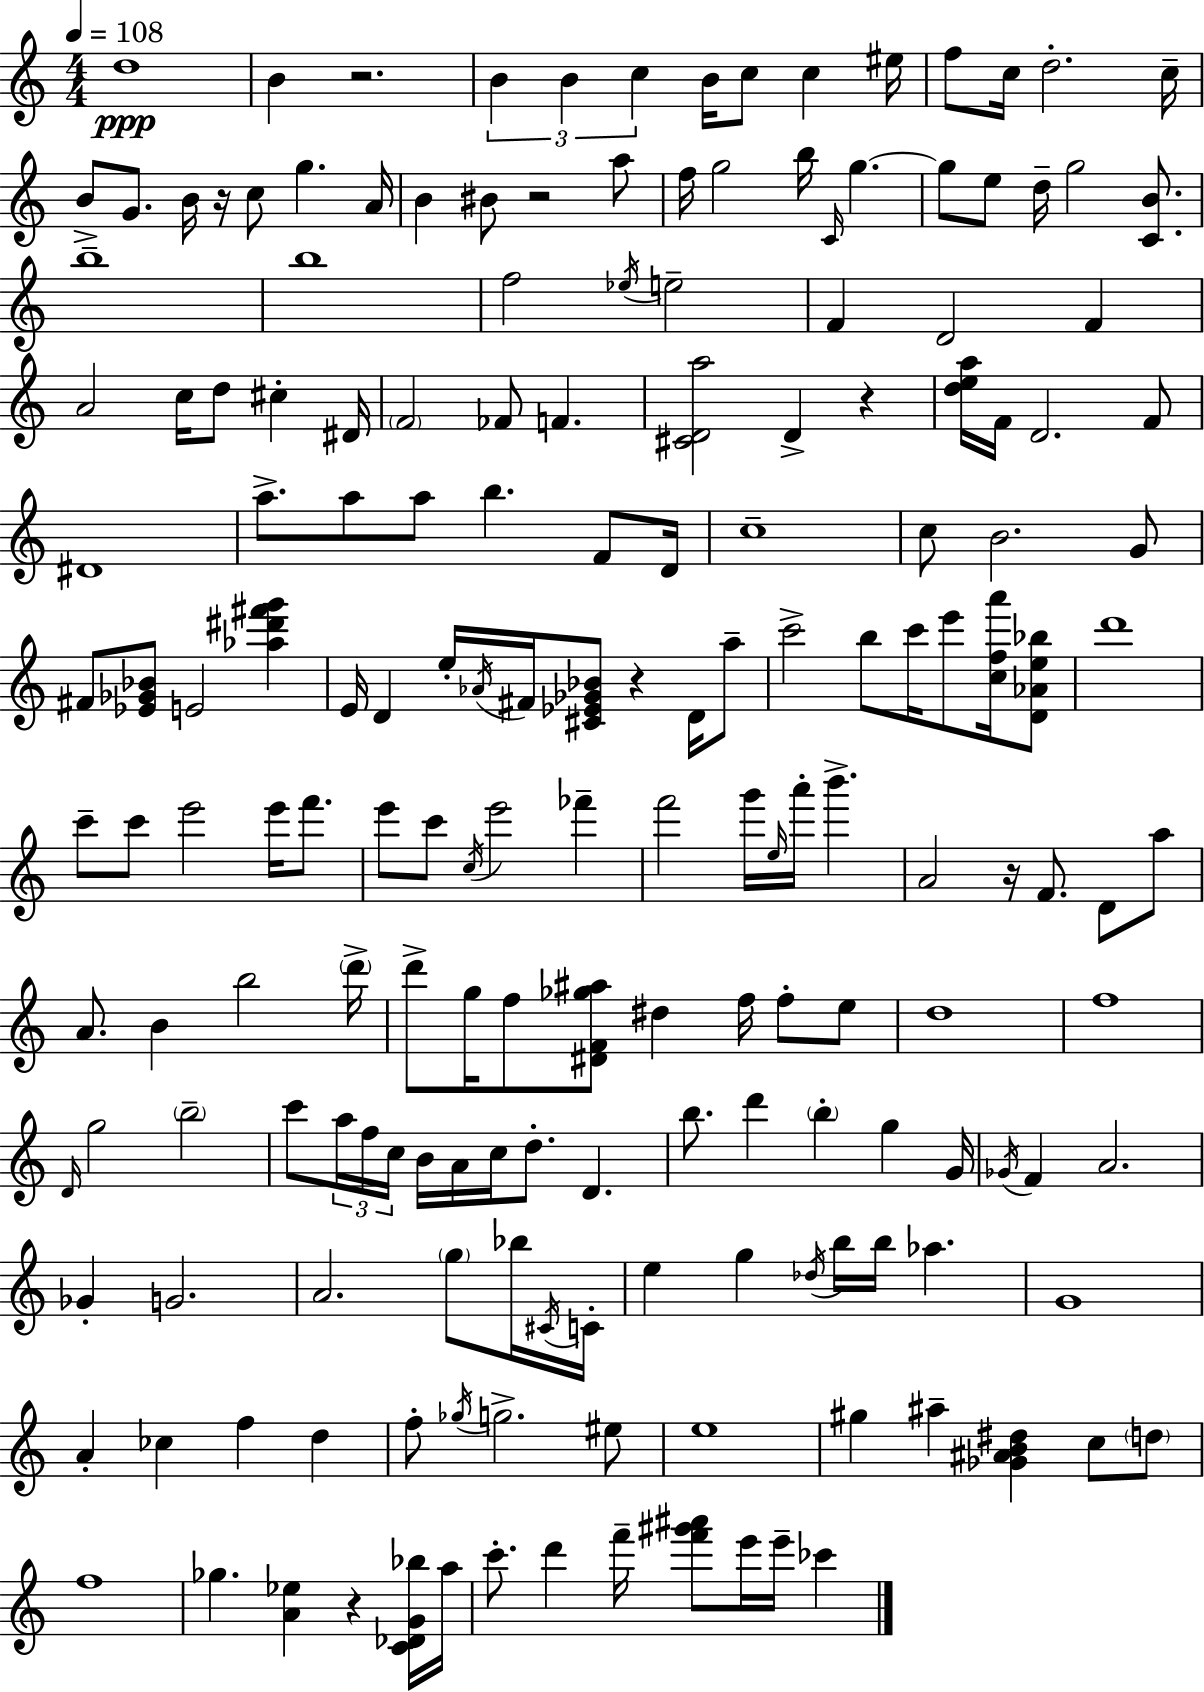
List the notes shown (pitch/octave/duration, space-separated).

D5/w B4/q R/h. 3(B4/q B4/q C5/q) B4/s C5/e C5/q E#5/s F5/e C5/s D5/h. C5/s B4/e G4/e. B4/s R/s C5/e G5/q. A4/s B4/q B#4/e R/h A5/e F5/s G5/h B5/s {C4/s} G5/q. G5/e E5/e D5/s G5/h [C4,B4]/e. B5/w B5/w F5/h {Eb5/s} E5/h F4/q D4/h F4/q A4/h C5/s D5/e C#5/q D#4/s F4/h Fb4/e F4/q. [C#4,D4,A5]/h D4/q R/q [D5,E5,A5]/s F4/s D4/h. F4/e D#4/w A5/e. A5/e A5/e B5/q. F4/e D4/s C5/w C5/e B4/h. G4/e F#4/e [Eb4,Gb4,Bb4]/e E4/h [Ab5,D#6,F#6,G6]/q E4/s D4/q E5/s {Ab4/s} F#4/s [C#4,Eb4,Gb4,Bb4]/e R/q D4/s A5/e C6/h B5/e C6/s E6/e [C5,F5,A6]/s [D4,Ab4,E5,Bb5]/e D6/w C6/e C6/e E6/h E6/s F6/e. E6/e C6/e {C5/s} E6/h Fb6/q F6/h G6/s {E5/s} A6/s B6/q. A4/h R/s F4/e. D4/e A5/e A4/e. B4/q B5/h D6/s D6/e G5/s F5/e [D#4,F4,Gb5,A#5]/e D#5/q F5/s F5/e E5/e D5/w F5/w {D4/s} G5/h B5/h C6/e 3(A5/s F5/s C5/s) B4/s A4/s C5/s D5/e. D4/q. B5/e. D6/q B5/q G5/q G4/s {Gb4/s} F4/q A4/h. Gb4/q G4/h. A4/h. G5/e Bb5/s {C#4/s} C4/s E5/q G5/q {Db5/s} B5/s B5/s Ab5/q. G4/w A4/q Cb5/q F5/q D5/q F5/e {Gb5/s} G5/h. E#5/e E5/w G#5/q A#5/q [Gb4,A#4,B4,D#5]/q C5/e D5/e F5/w Gb5/q. [A4,Eb5]/q R/q [C4,Db4,G4,Bb5]/s A5/s C6/e. D6/q F6/s [F6,G#6,A#6]/e E6/s E6/s Cb6/q